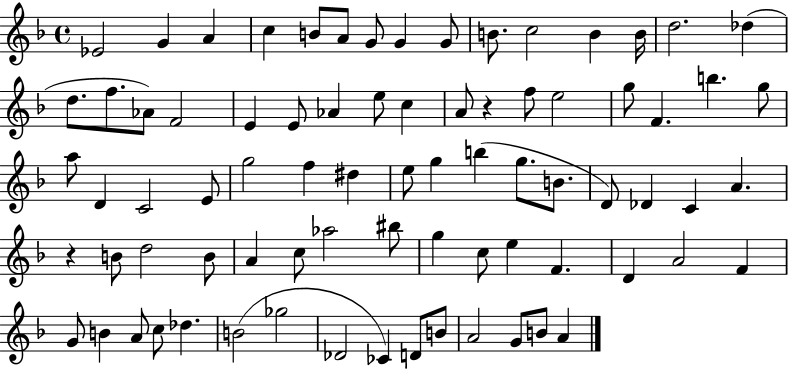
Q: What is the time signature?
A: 4/4